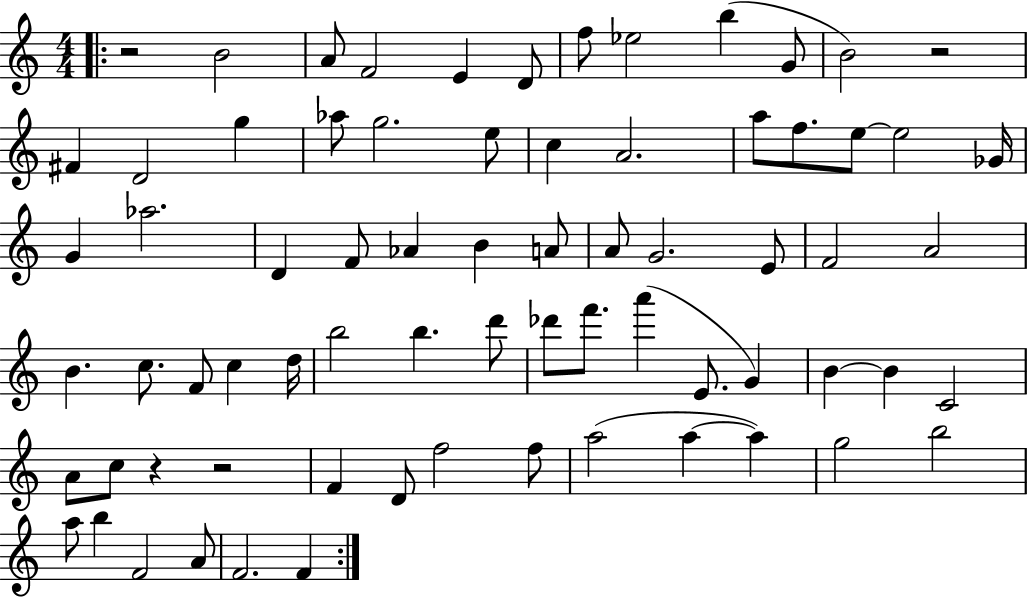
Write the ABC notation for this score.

X:1
T:
M:4/4
L:1/8
K:C
|: z4 B4 | A F4 E2 D | f _e4 (b2 G | B4) z4 |
^F2 D4 g2 | _a g6 e | c2 A6 | a f3/2 e- e4 _G/2 |
G2 _a6 | D2 F _A2 B2 =A | A G6 E | F4 A4 |
B3 c3/2 F c2 d/2 | b4 b3 d' | _d' f'3/2 (a'2 E3/2 G2) | B2- B2 C4 |
A c z2 z4 | F2 D f4 f | (a4 a2- a2) | g4 b4 |
a b2 F4 A | F6 F2 :|